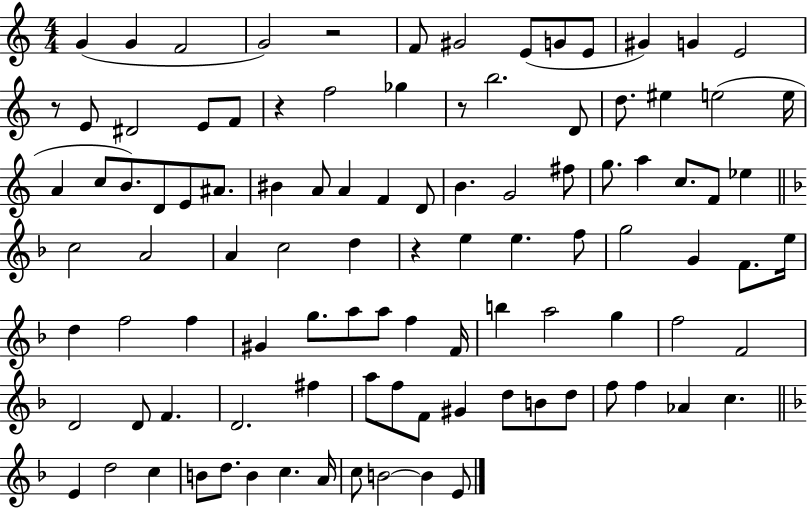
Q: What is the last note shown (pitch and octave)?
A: E4